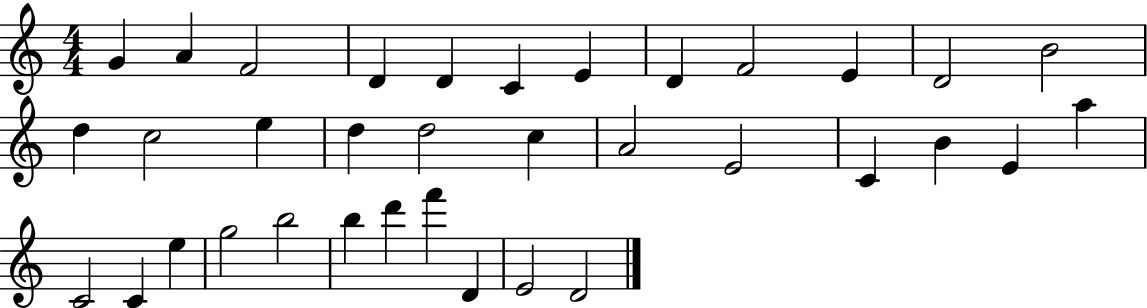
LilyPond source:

{
  \clef treble
  \numericTimeSignature
  \time 4/4
  \key c \major
  g'4 a'4 f'2 | d'4 d'4 c'4 e'4 | d'4 f'2 e'4 | d'2 b'2 | \break d''4 c''2 e''4 | d''4 d''2 c''4 | a'2 e'2 | c'4 b'4 e'4 a''4 | \break c'2 c'4 e''4 | g''2 b''2 | b''4 d'''4 f'''4 d'4 | e'2 d'2 | \break \bar "|."
}